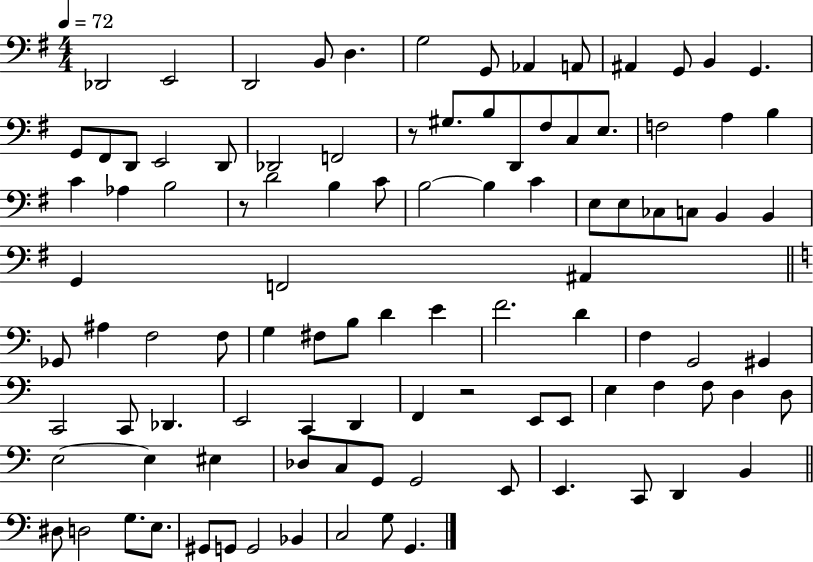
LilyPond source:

{
  \clef bass
  \numericTimeSignature
  \time 4/4
  \key g \major
  \tempo 4 = 72
  des,2 e,2 | d,2 b,8 d4. | g2 g,8 aes,4 a,8 | ais,4 g,8 b,4 g,4. | \break g,8 fis,8 d,8 e,2 d,8 | des,2 f,2 | r8 gis8. b8 d,8 fis8 c8 e8. | f2 a4 b4 | \break c'4 aes4 b2 | r8 d'2 b4 c'8 | b2~ b4 c'4 | e8 e8 ces8 c8 b,4 b,4 | \break g,4 f,2 ais,4 | \bar "||" \break \key c \major ges,8 ais4 f2 f8 | g4 fis8 b8 d'4 e'4 | f'2. d'4 | f4 g,2 gis,4 | \break c,2 c,8 des,4. | e,2 c,4 d,4 | f,4 r2 e,8 e,8 | e4 f4 f8 d4 d8 | \break e2~ e4 eis4 | des8 c8 g,8 g,2 e,8 | e,4. c,8 d,4 b,4 | \bar "||" \break \key c \major dis8 d2 g8. e8. | gis,8 g,8 g,2 bes,4 | c2 g8 g,4. | \bar "|."
}